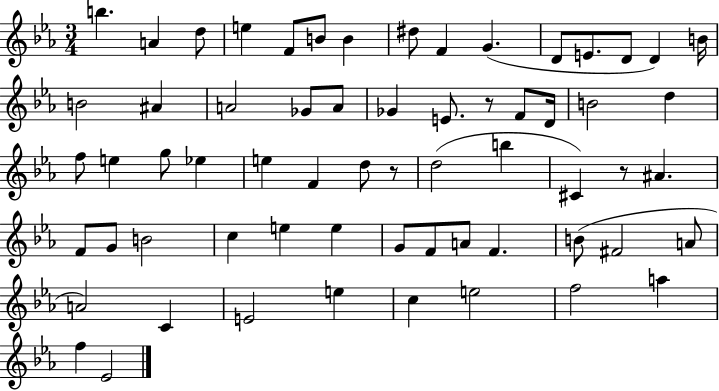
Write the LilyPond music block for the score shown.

{
  \clef treble
  \numericTimeSignature
  \time 3/4
  \key ees \major
  b''4. a'4 d''8 | e''4 f'8 b'8 b'4 | dis''8 f'4 g'4.( | d'8 e'8. d'8 d'4) b'16 | \break b'2 ais'4 | a'2 ges'8 a'8 | ges'4 e'8. r8 f'8 d'16 | b'2 d''4 | \break f''8 e''4 g''8 ees''4 | e''4 f'4 d''8 r8 | d''2( b''4 | cis'4) r8 ais'4. | \break f'8 g'8 b'2 | c''4 e''4 e''4 | g'8 f'8 a'8 f'4. | b'8( fis'2 a'8 | \break a'2) c'4 | e'2 e''4 | c''4 e''2 | f''2 a''4 | \break f''4 ees'2 | \bar "|."
}